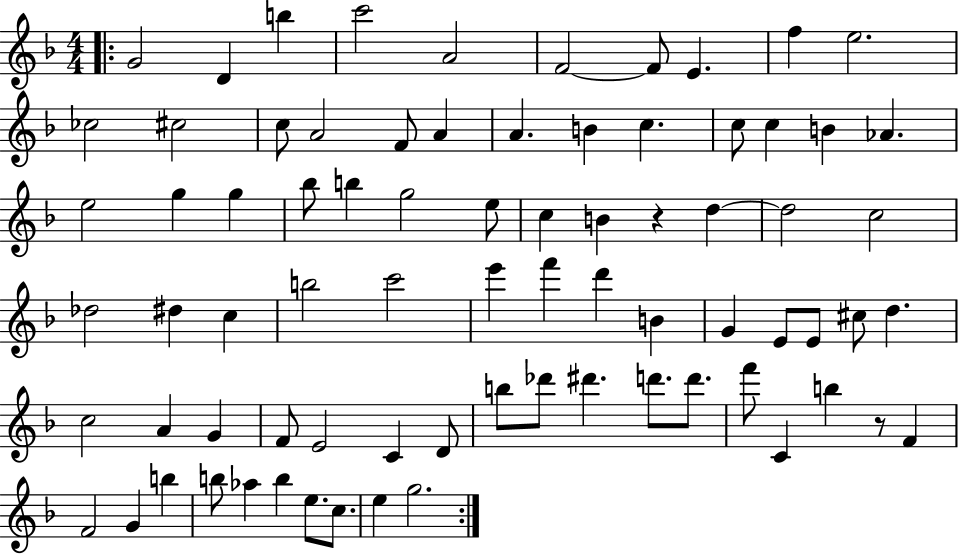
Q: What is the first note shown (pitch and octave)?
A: G4